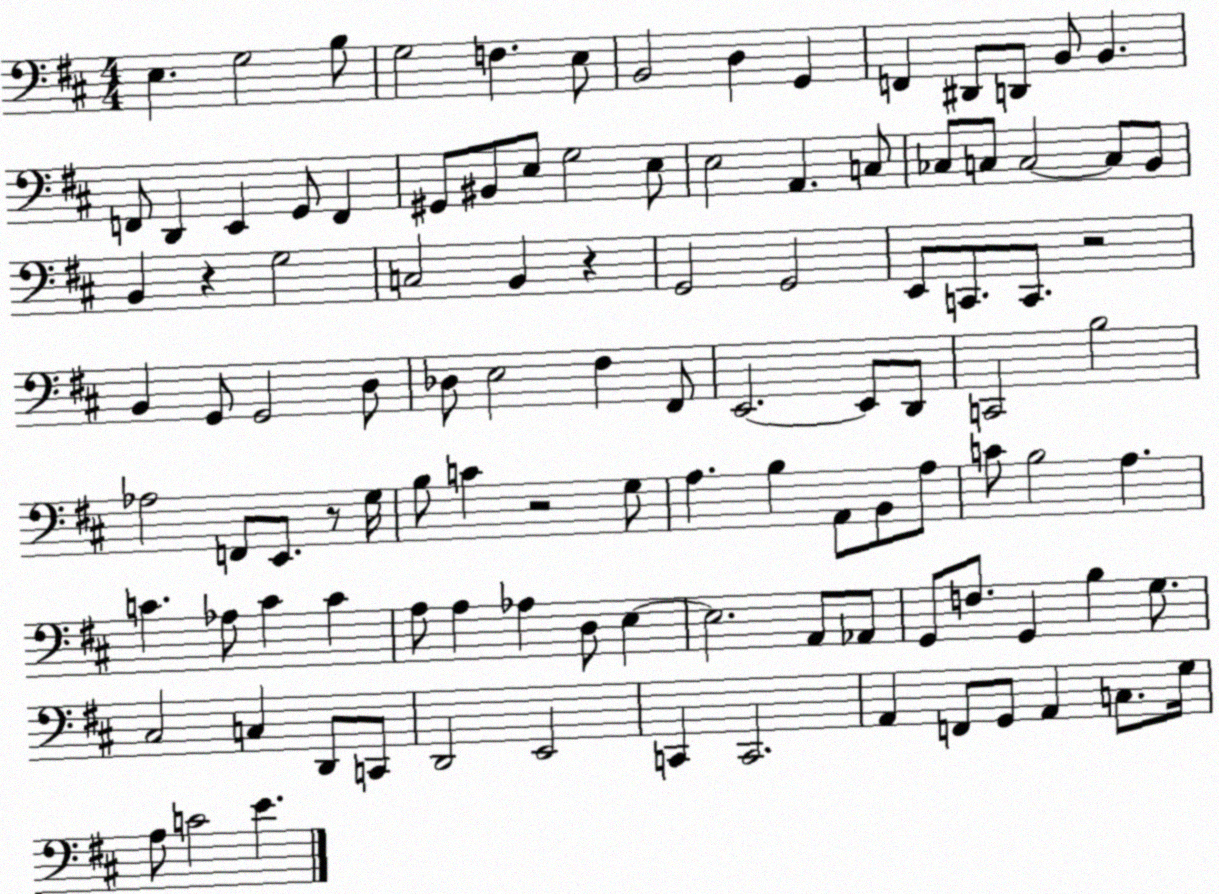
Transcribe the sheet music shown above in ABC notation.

X:1
T:
M:4/4
L:1/8
K:D clef=bass
E,3 G,4 B, | G,4 =F,3 E, | B,,4 D,2 G,,2 | =F,,2 ^D,, =D,, B,, B,,3 |
=F,, D,,2 E,,2 G,, =F,,2 | ^G,, ^B,, E, =G,4 E, | E,4 A,,3 =C, | _C, =C, =C,4- =C, B,, |
B,,2 z2 G,4 | =C,4 B,,2 z2 | G,,4 G,,4 | E,, =C,,3/2 =C,,3/2 z4 |
B,,2 G,, G,,4 D, | _D, E,4 F,2 F,, | E,,6- E,, D,, | =C,,4 B,4 |
_A,4 =F,, E,,3/2 z G,/2 | B, =C2 z4 G, | A,3 B,2 A,, B,, A, | =C B,4 A,3 |
=C3 _A, =C2 =C2 | A, A,2 _A,2 D, E,2- | E,6 A,, _A,, | G,, =F,3/2 G,,2 B,2 G,3/2 |
C,4 =C,2 D,, =C,, | D,,4 E,,4 | =C,,2 =C,,6 | A,,2 =F,, G,, A,,2 =C,3/2 G,/2 |
A, =C4 E3 |]